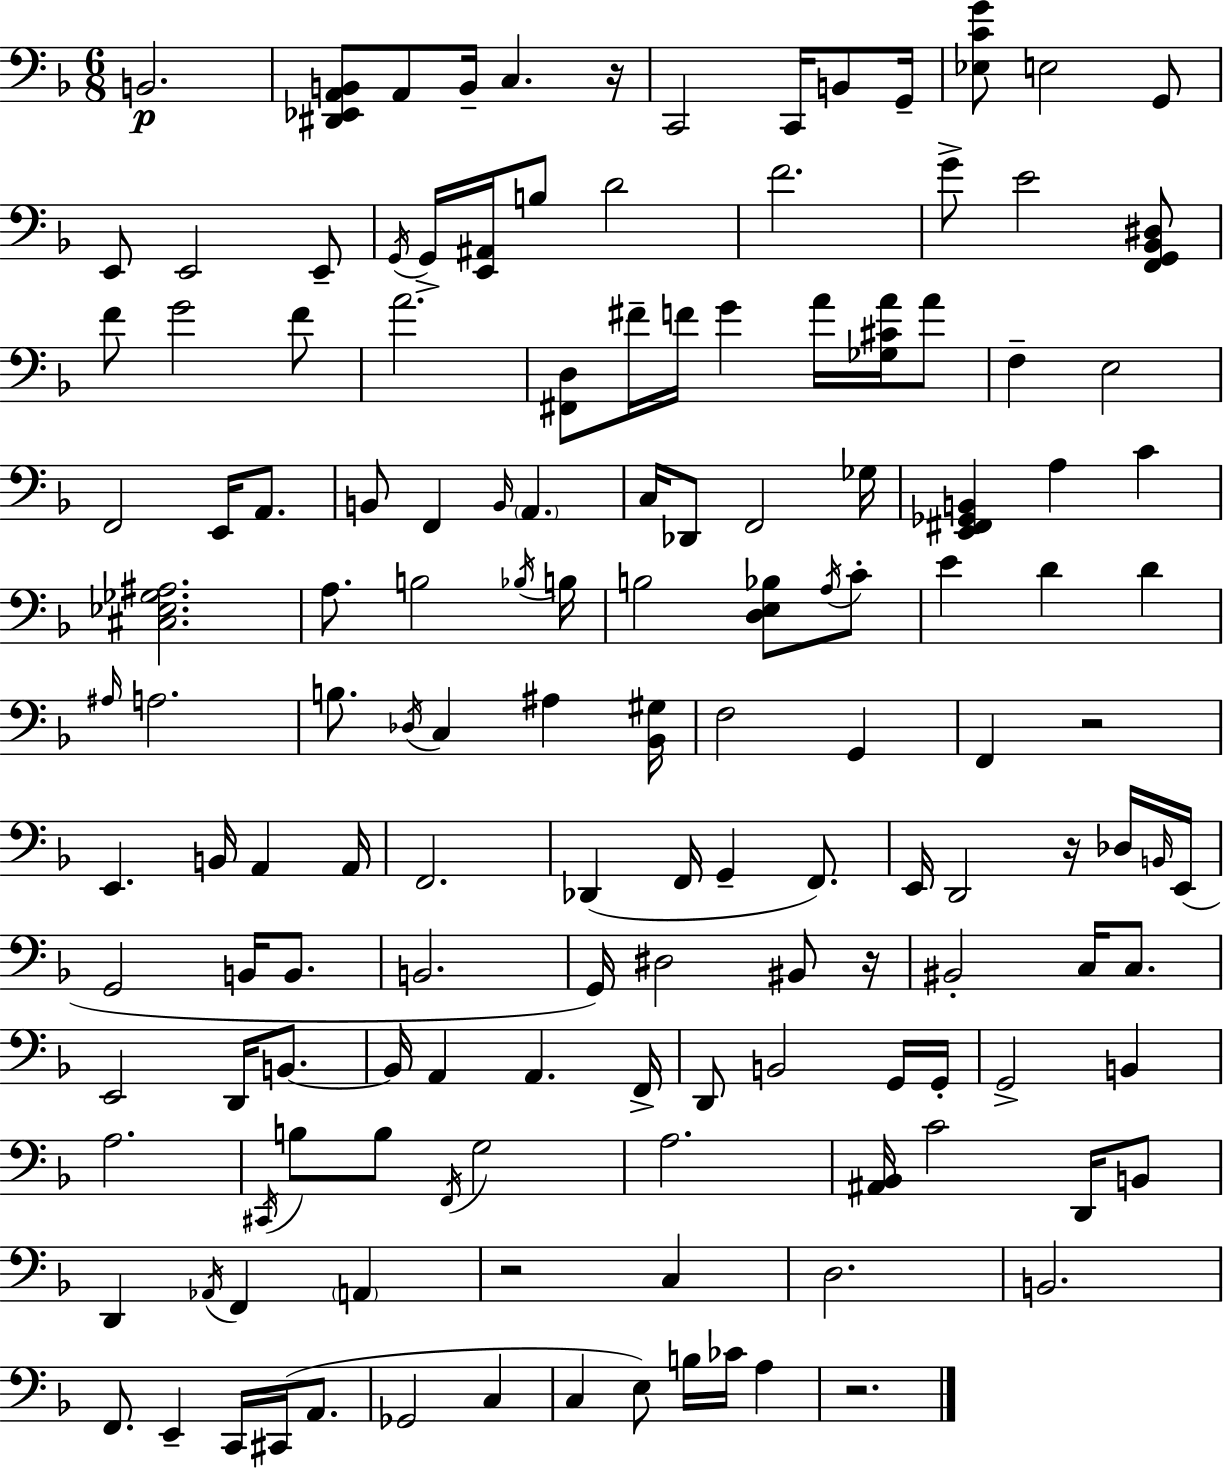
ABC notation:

X:1
T:
M:6/8
L:1/8
K:Dm clef=bass
!p!=B,,6 | [^D,,_E,,A,,=B,,] A,, !tenuto!=B,,/2 C,3 z/2 | C,,4 C,,/2 =B,, !tenuto!G,,/2 | [_E,CG] =E,4 G,, |
E,, E,,4 !tenuto!E,, | {/G,,/2} !accent!G,,/2 [E,,^A,,]/2 =B, D4 | F6 | !accent!G E4 [F,,G,,B,,^D,] |
F G4 F | A6 | [^F,,D,] !tenuto!^F/2 =F/2 G2 A/2 [_G,^CA]/2 A | !tenuto!F,2 E,4 |
F,,4 E,,/2 A,,3/2 | =B,, F,,2 {=B,,/2} A,,3 | C,/2 _D,, F,,4 _G,/2 | [E,,^F,,_G,,=B,,]2 A,2 C2 |
[^C,_E,_G,^A,]6 | A,3/2 =B,4 {/_B,/2} =B,/2 | =B,4 [D,E,_B,] {/A,/2} .C | E2 D2 D2 |
{^A,/2} =A,6 | =B,3/2 {/_D,/2} C,2 ^A,2 [_B,,^G,]/2 | F,4 G,,2 | F,,2 z4 |
E,,3 =B,,/2 A,,2 A,,/2 | F,,6 | (_D,,2 F,,/2 !tenuto!G,,2 F,,3/2) | E,,/2 D,,4 z/2 _D,/2 {=B,,/2} (E,,/2 |
G,,4 =B,,/2 =B,,3/2 | =B,,6 | G,,/2) ^D,4 ^B,, z/2 | .^B,,4 C,/2 C,3/2 |
E,,4 D,,/2 =B,,3/2- | =B,,/2 A,,2 A,,3 !accent!F,,/2 | D,, =B,,4 G,,/2 .G,,/2 | !accent!G,,4 =B,,2 |
A,6 | {/^C,,/2} =B, =B, {/F,,/2} G,4 | A,6 | [^A,,B,,]/2 C4 D,,/2 =B,, |
D,,2 {/_A,,/2} F,,2 =A,,2 | z4 C,2 | D,6 | =B,,6 |
F,,3/2 !tenuto!E,,2 C,,/2 (^C,,/2 A,,3/2 | _G,,4 C,2 | C,2 E,) =B,/2 _C/2 A,2 | z6 |]